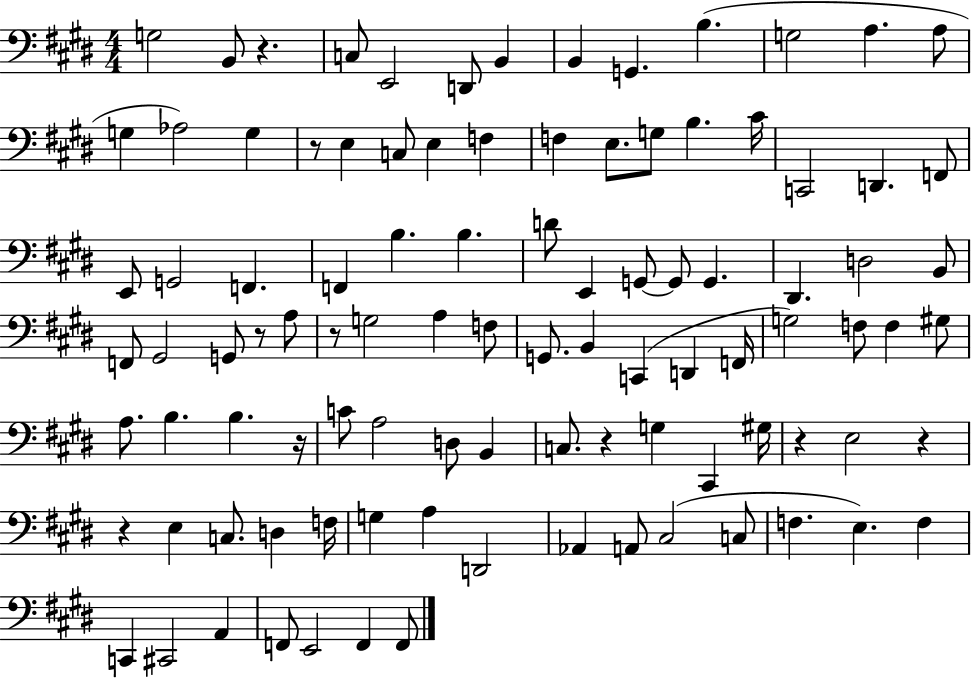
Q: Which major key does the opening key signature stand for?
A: E major